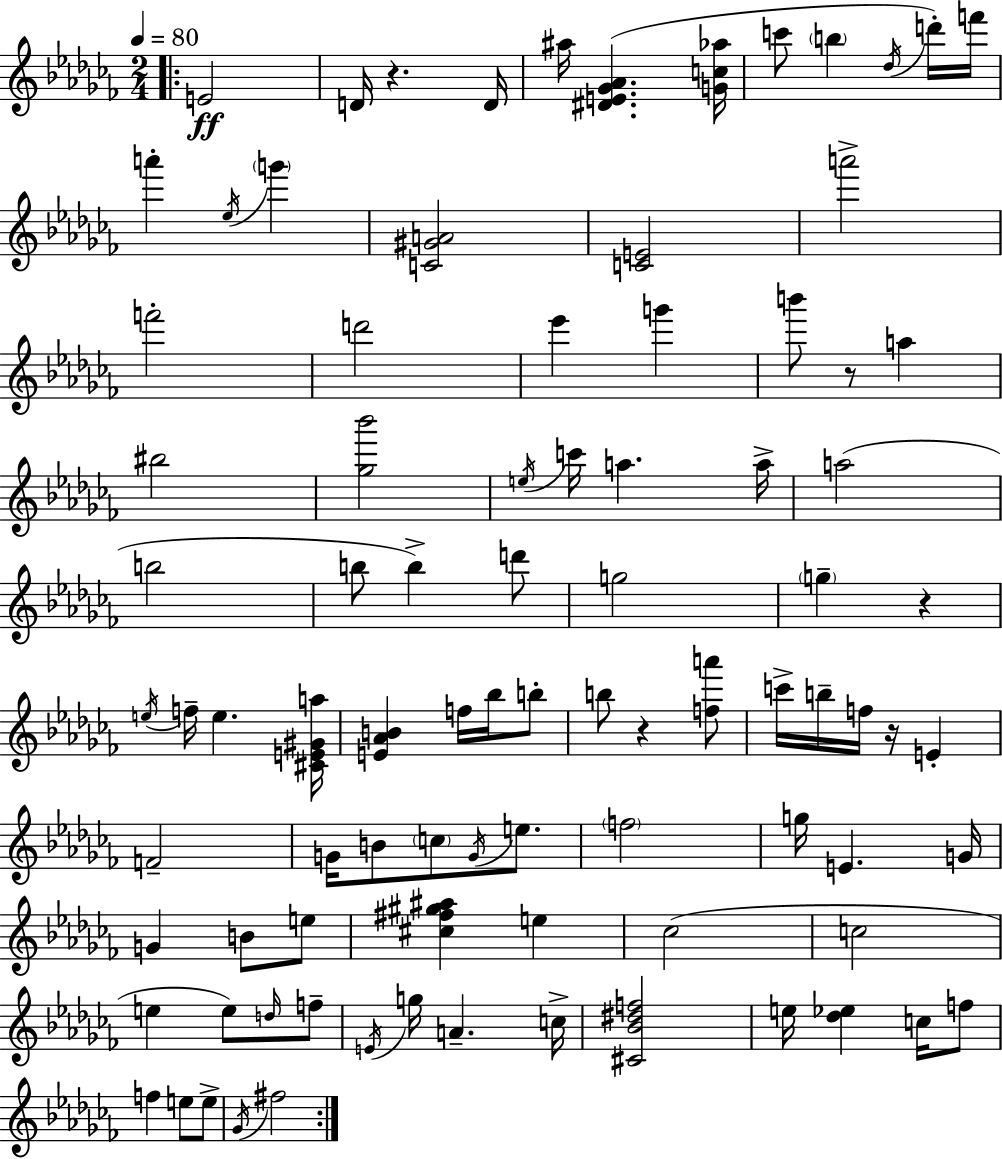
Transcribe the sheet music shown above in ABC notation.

X:1
T:
M:2/4
L:1/8
Q:1/4=80
K:Abm
|: !ff!=E4 | =D/2 z3 =D/2 | ^a/2 ([^D=EG_A]3 [=G=c_a]/2 | =c' =b2 {/d/2} .=d'/2) =f'/2 |
.=a'2 {/e/2} =g'2 | [=C^G=A]4 | [=C=E]4 | !accent!=a'4 |
.=f'4 | =d'4 | e'2 =g'2 | =b' z =a2 |
^b4 | [gb']4 | {/=e/2} =c'/2 =a3 !accent!=a/2 | (=a4 |
=b4 | =b !accent!=b2) =d' | =g4 | !tenuto!=g2 z2 |
{/=e/2} !tenuto!=f/2 =e3 [^C=E^G=a]/2 | [=EA=B]2 =f/2 _b/2 .=b | =b z2 [=f=a'] | !accent!=c'/2 !tenuto!=b/2 =f/2 z/2 .=E2 |
!tenuto!=F4 | =G/2 =B =c {/=G/2} =e3/2 | =f4 | =g/2 =E3 =G/2 |
=G2 =B =e | [^c^f^g^a]2 =e2 | (c4 | =c4 |
=e2 =e) {=d/2} !tenuto!=f | {/=E/2} =g/2 !tenuto!=A3 !accent!=c/2 | [^CB^d=f]4 | =e/2 [d_e]2 =c/2 =f |
=f2 =e !accent!=e | {/G/2} ^f4 :|